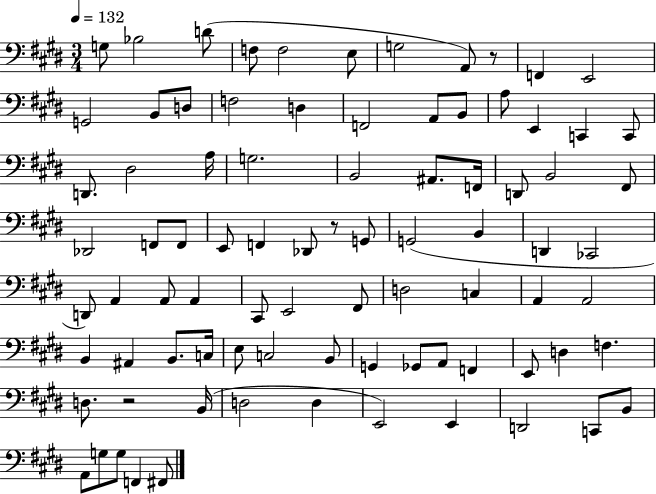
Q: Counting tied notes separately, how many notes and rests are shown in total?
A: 85